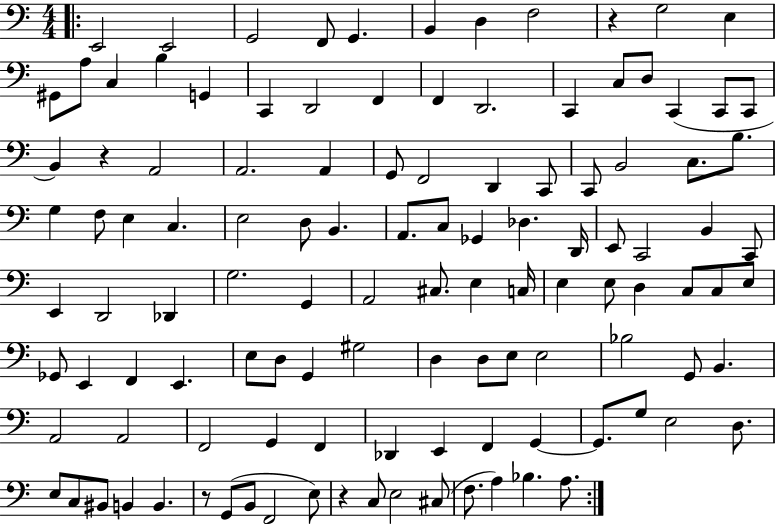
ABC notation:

X:1
T:
M:4/4
L:1/8
K:C clef=bass
|: E,,4 E,,4 | G,,4 F,, G,,3 | B,,2 D,2 F,4 | z2 G,4 E,2 |
^G,, A, C,2 B,2 =G,,2 | C,,2 D,,4 F,,2 | F,,2 D,,6 | C,,2 C, D, (C,,2 C,, C,, |
B,,2) z2 A,,4 | A,,6 A,,2 | G,, F,,4 D,,2 C,, | C,, B,,4 C,3/2 B,3/2 |
G,2 F, E,2 C,3 | E,4 D, B,,3 | A,,3/2 C, _G,,2 _D,3 =D,,/2 | E,, C,,4 B,,2 C,, |
E,,2 D,,4 _D,,2 | G,6 G,,2 | A,,4 ^C,3/2 E,2 =C,/2 | E,2 E, D,2 C, C, E, |
_G,, E,,2 F,,2 E,,3 | E, D, G,,2 ^G,4 | D,2 D, E, E,4 | _B,4 G,, =B,,3 |
A,,4 A,,4 | F,,4 G,,2 F,,2 | _D,,2 E,,2 F,,2 G,,2- | G,,3/2 G, E,4 D,3/2 |
E, C, ^B,, =B,,2 =B,,3 | z (G,, B,, F,,4 E,) | z2 C, E,4 (^C, | F,3/2 A,2) _B,3 A,3/2 :|